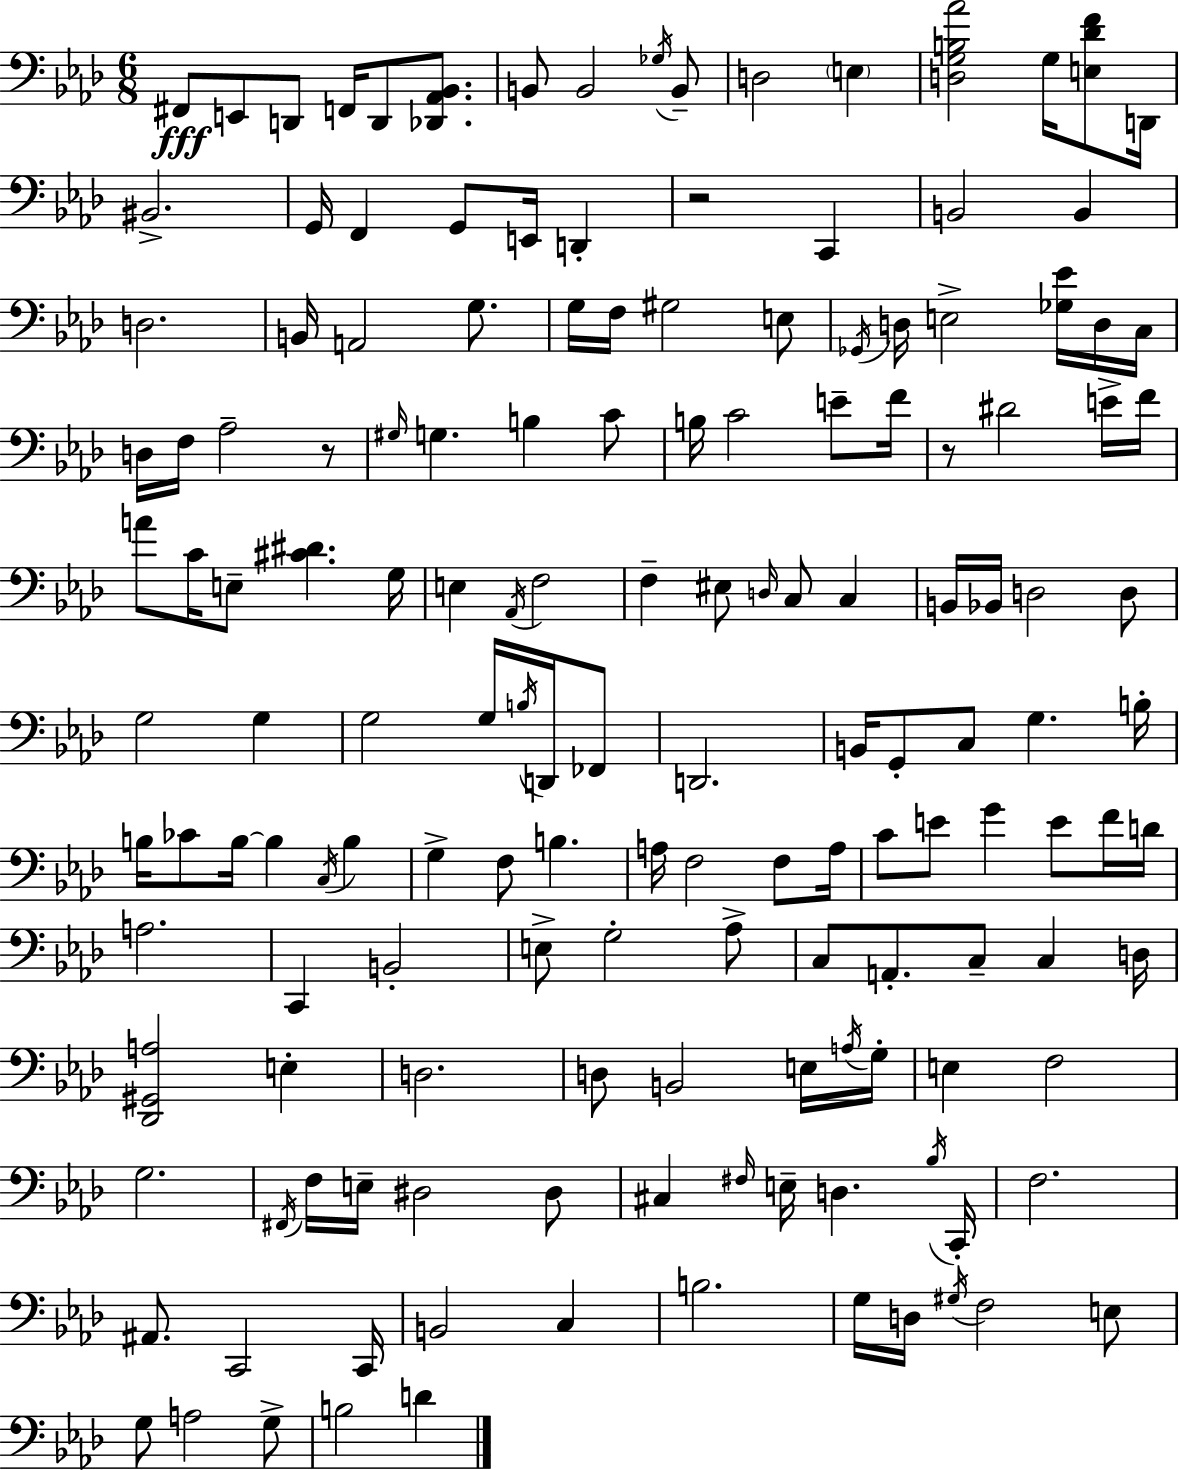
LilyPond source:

{
  \clef bass
  \numericTimeSignature
  \time 6/8
  \key f \minor
  fis,8\fff e,8 d,8 f,16 d,8 <des, aes, bes,>8. | b,8 b,2 \acciaccatura { ges16 } b,8-- | d2 \parenthesize e4 | <d g b aes'>2 g16 <e des' f'>8 d,16 | \break bis,2.-> | g,16 f,4 g,8 e,16 d,4-. | r2 c,4 | b,2 b,4 | \break d2. | b,16 a,2 g8. | g16 f16 gis2 e8 | \acciaccatura { ges,16 } d16 e2-> <ges ees'>16 d16 c16 | \break d16 f16 aes2-- r8 | \grace { gis16 } g4. b4 c'8 | b16 c'2 e'8-- f'16 | r8 dis'2 e'16-> f'16 | \break a'8 c'16 e8-- <cis' dis'>4. g16 | e4 \acciaccatura { aes,16 } f2 | f4-- eis8 \grace { d16 } c8 c4 | b,16 bes,16 d2 d8 | \break g2 g4 | g2 g16 \acciaccatura { b16 } d,16 fes,8 | d,2. | b,16 g,8-. c8 g4. b16-. | \break b16 ces'8 b16~ b4 \acciaccatura { c16 } b4 | g4-> f8 b4. | a16 f2 f8 a16 | c'8 e'8 g'4 e'8 f'16 d'16 | \break a2. | c,4 b,2-. | e8-> g2-. aes8-> | c8 a,8.-. c8-- c4 d16 | \break <des, gis, a>2 e4-. | d2. | d8 b,2 e16 \acciaccatura { a16 } g16-. | e4 f2 | \break g2. | \acciaccatura { fis,16 } f16 e16-- dis2 dis8 | cis4 \grace { fis16 } e16-- d4. \acciaccatura { bes16 } c,16-. | f2. | \break ais,8. c,2 c,16 | b,2 c4 | b2. | g16 d16 \acciaccatura { gis16 } f2 e8 | \break g8 a2 g8-> | b2 d'4 | \bar "|."
}